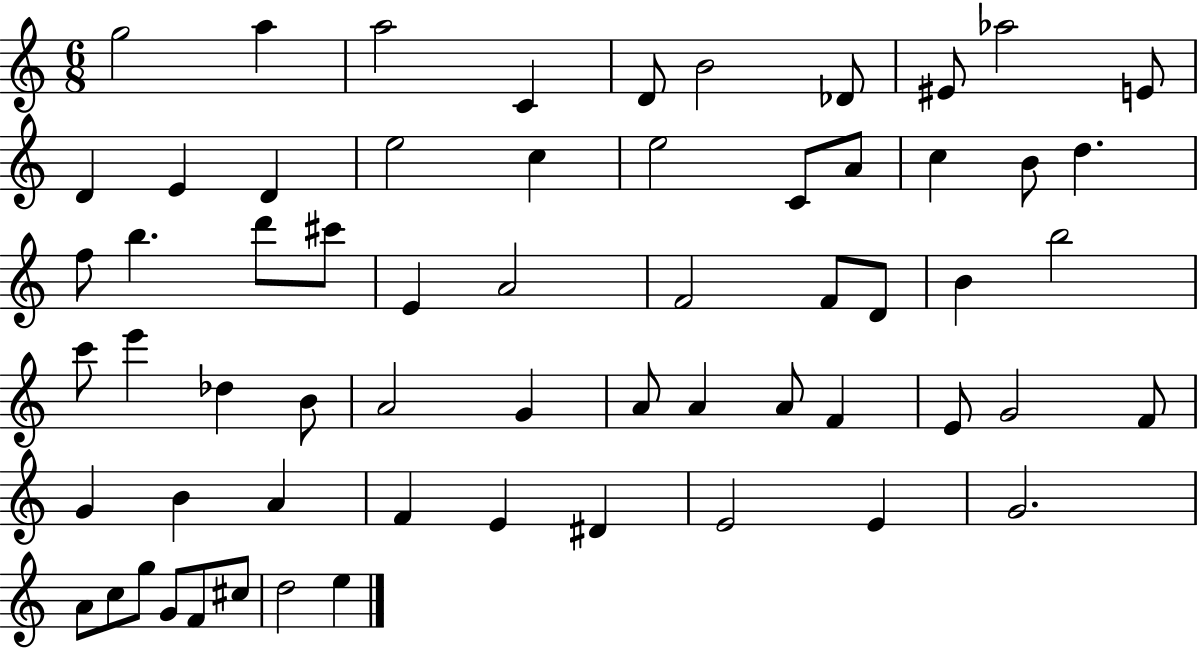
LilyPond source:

{
  \clef treble
  \numericTimeSignature
  \time 6/8
  \key c \major
  g''2 a''4 | a''2 c'4 | d'8 b'2 des'8 | eis'8 aes''2 e'8 | \break d'4 e'4 d'4 | e''2 c''4 | e''2 c'8 a'8 | c''4 b'8 d''4. | \break f''8 b''4. d'''8 cis'''8 | e'4 a'2 | f'2 f'8 d'8 | b'4 b''2 | \break c'''8 e'''4 des''4 b'8 | a'2 g'4 | a'8 a'4 a'8 f'4 | e'8 g'2 f'8 | \break g'4 b'4 a'4 | f'4 e'4 dis'4 | e'2 e'4 | g'2. | \break a'8 c''8 g''8 g'8 f'8 cis''8 | d''2 e''4 | \bar "|."
}